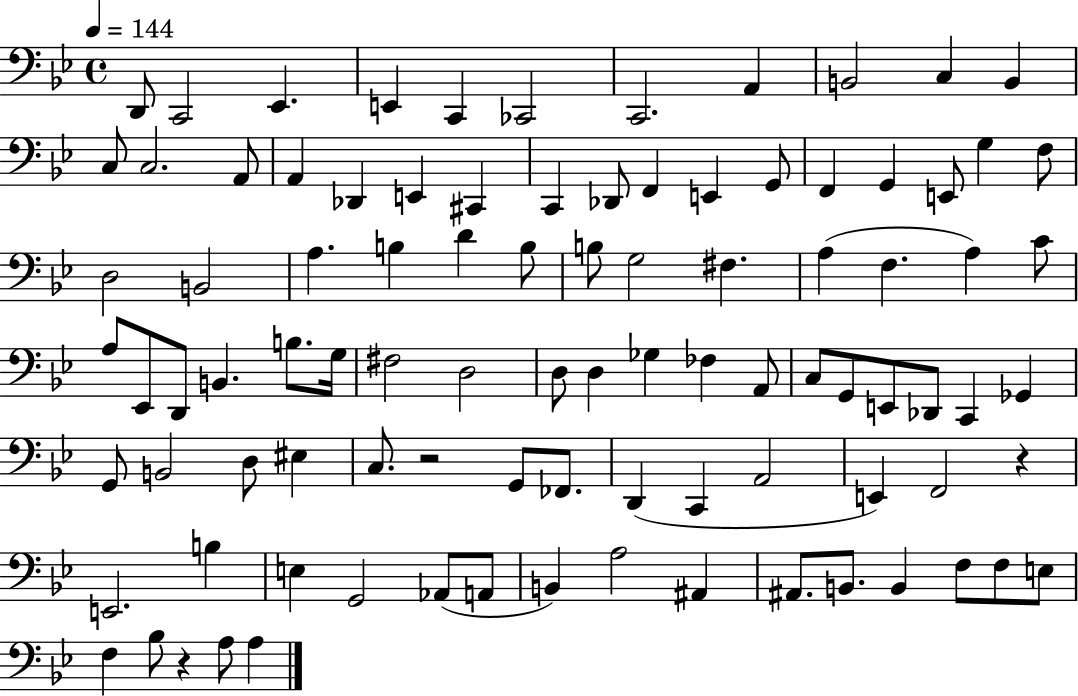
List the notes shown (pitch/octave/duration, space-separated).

D2/e C2/h Eb2/q. E2/q C2/q Cb2/h C2/h. A2/q B2/h C3/q B2/q C3/e C3/h. A2/e A2/q Db2/q E2/q C#2/q C2/q Db2/e F2/q E2/q G2/e F2/q G2/q E2/e G3/q F3/e D3/h B2/h A3/q. B3/q D4/q B3/e B3/e G3/h F#3/q. A3/q F3/q. A3/q C4/e A3/e Eb2/e D2/e B2/q. B3/e. G3/s F#3/h D3/h D3/e D3/q Gb3/q Fb3/q A2/e C3/e G2/e E2/e Db2/e C2/q Gb2/q G2/e B2/h D3/e E#3/q C3/e. R/h G2/e Fb2/e. D2/q C2/q A2/h E2/q F2/h R/q E2/h. B3/q E3/q G2/h Ab2/e A2/e B2/q A3/h A#2/q A#2/e. B2/e. B2/q F3/e F3/e E3/e F3/q Bb3/e R/q A3/e A3/q